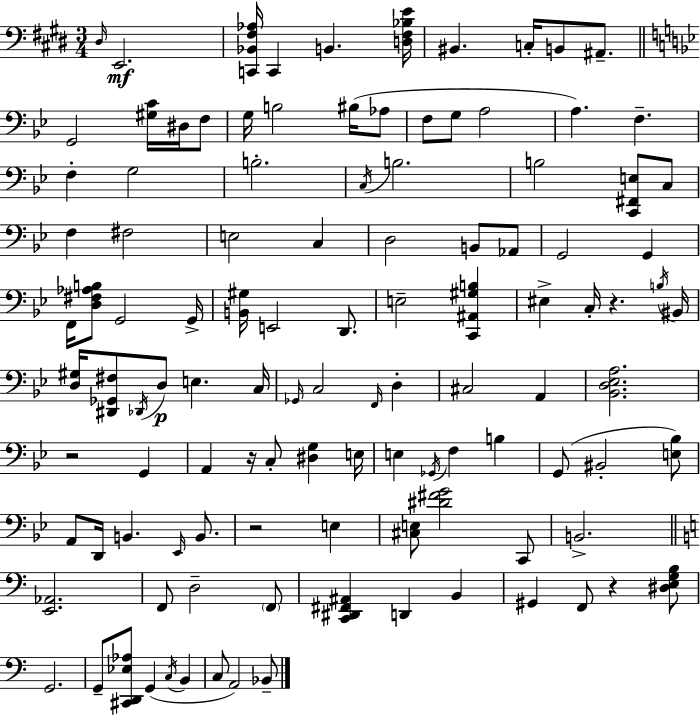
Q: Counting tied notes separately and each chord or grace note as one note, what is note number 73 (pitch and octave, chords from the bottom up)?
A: Gb2